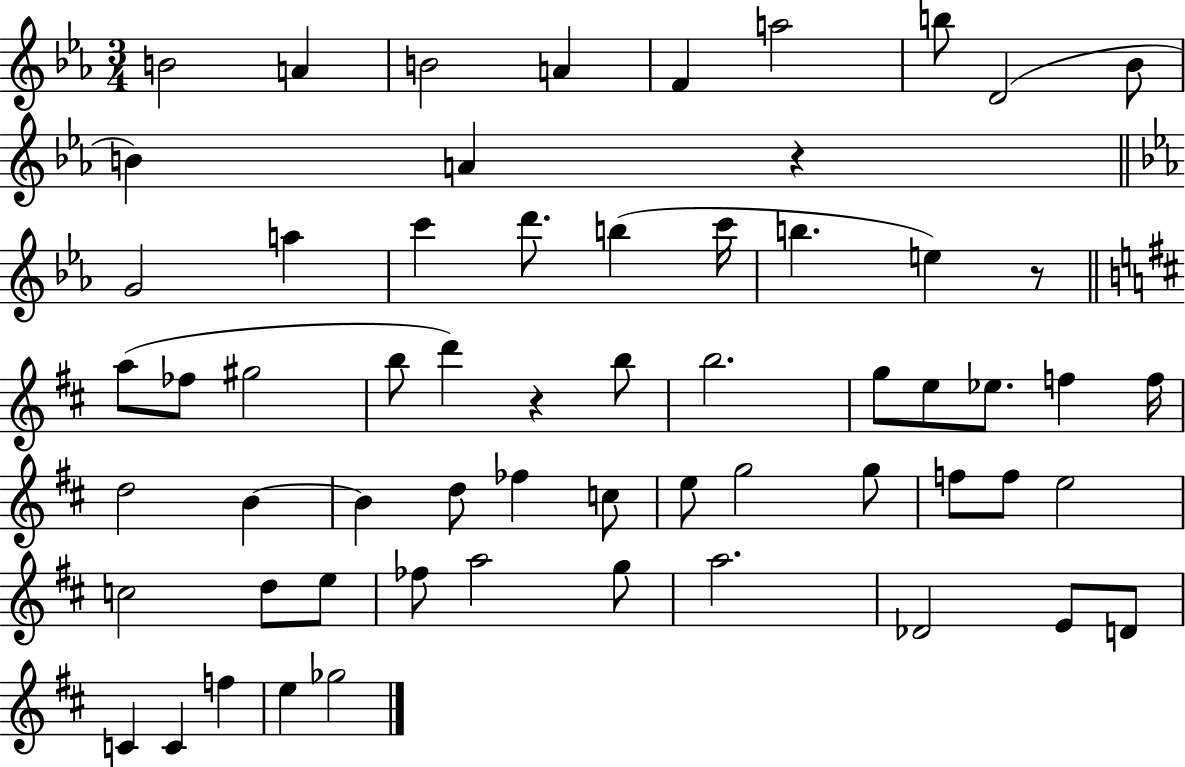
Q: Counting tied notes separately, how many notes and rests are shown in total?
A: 61